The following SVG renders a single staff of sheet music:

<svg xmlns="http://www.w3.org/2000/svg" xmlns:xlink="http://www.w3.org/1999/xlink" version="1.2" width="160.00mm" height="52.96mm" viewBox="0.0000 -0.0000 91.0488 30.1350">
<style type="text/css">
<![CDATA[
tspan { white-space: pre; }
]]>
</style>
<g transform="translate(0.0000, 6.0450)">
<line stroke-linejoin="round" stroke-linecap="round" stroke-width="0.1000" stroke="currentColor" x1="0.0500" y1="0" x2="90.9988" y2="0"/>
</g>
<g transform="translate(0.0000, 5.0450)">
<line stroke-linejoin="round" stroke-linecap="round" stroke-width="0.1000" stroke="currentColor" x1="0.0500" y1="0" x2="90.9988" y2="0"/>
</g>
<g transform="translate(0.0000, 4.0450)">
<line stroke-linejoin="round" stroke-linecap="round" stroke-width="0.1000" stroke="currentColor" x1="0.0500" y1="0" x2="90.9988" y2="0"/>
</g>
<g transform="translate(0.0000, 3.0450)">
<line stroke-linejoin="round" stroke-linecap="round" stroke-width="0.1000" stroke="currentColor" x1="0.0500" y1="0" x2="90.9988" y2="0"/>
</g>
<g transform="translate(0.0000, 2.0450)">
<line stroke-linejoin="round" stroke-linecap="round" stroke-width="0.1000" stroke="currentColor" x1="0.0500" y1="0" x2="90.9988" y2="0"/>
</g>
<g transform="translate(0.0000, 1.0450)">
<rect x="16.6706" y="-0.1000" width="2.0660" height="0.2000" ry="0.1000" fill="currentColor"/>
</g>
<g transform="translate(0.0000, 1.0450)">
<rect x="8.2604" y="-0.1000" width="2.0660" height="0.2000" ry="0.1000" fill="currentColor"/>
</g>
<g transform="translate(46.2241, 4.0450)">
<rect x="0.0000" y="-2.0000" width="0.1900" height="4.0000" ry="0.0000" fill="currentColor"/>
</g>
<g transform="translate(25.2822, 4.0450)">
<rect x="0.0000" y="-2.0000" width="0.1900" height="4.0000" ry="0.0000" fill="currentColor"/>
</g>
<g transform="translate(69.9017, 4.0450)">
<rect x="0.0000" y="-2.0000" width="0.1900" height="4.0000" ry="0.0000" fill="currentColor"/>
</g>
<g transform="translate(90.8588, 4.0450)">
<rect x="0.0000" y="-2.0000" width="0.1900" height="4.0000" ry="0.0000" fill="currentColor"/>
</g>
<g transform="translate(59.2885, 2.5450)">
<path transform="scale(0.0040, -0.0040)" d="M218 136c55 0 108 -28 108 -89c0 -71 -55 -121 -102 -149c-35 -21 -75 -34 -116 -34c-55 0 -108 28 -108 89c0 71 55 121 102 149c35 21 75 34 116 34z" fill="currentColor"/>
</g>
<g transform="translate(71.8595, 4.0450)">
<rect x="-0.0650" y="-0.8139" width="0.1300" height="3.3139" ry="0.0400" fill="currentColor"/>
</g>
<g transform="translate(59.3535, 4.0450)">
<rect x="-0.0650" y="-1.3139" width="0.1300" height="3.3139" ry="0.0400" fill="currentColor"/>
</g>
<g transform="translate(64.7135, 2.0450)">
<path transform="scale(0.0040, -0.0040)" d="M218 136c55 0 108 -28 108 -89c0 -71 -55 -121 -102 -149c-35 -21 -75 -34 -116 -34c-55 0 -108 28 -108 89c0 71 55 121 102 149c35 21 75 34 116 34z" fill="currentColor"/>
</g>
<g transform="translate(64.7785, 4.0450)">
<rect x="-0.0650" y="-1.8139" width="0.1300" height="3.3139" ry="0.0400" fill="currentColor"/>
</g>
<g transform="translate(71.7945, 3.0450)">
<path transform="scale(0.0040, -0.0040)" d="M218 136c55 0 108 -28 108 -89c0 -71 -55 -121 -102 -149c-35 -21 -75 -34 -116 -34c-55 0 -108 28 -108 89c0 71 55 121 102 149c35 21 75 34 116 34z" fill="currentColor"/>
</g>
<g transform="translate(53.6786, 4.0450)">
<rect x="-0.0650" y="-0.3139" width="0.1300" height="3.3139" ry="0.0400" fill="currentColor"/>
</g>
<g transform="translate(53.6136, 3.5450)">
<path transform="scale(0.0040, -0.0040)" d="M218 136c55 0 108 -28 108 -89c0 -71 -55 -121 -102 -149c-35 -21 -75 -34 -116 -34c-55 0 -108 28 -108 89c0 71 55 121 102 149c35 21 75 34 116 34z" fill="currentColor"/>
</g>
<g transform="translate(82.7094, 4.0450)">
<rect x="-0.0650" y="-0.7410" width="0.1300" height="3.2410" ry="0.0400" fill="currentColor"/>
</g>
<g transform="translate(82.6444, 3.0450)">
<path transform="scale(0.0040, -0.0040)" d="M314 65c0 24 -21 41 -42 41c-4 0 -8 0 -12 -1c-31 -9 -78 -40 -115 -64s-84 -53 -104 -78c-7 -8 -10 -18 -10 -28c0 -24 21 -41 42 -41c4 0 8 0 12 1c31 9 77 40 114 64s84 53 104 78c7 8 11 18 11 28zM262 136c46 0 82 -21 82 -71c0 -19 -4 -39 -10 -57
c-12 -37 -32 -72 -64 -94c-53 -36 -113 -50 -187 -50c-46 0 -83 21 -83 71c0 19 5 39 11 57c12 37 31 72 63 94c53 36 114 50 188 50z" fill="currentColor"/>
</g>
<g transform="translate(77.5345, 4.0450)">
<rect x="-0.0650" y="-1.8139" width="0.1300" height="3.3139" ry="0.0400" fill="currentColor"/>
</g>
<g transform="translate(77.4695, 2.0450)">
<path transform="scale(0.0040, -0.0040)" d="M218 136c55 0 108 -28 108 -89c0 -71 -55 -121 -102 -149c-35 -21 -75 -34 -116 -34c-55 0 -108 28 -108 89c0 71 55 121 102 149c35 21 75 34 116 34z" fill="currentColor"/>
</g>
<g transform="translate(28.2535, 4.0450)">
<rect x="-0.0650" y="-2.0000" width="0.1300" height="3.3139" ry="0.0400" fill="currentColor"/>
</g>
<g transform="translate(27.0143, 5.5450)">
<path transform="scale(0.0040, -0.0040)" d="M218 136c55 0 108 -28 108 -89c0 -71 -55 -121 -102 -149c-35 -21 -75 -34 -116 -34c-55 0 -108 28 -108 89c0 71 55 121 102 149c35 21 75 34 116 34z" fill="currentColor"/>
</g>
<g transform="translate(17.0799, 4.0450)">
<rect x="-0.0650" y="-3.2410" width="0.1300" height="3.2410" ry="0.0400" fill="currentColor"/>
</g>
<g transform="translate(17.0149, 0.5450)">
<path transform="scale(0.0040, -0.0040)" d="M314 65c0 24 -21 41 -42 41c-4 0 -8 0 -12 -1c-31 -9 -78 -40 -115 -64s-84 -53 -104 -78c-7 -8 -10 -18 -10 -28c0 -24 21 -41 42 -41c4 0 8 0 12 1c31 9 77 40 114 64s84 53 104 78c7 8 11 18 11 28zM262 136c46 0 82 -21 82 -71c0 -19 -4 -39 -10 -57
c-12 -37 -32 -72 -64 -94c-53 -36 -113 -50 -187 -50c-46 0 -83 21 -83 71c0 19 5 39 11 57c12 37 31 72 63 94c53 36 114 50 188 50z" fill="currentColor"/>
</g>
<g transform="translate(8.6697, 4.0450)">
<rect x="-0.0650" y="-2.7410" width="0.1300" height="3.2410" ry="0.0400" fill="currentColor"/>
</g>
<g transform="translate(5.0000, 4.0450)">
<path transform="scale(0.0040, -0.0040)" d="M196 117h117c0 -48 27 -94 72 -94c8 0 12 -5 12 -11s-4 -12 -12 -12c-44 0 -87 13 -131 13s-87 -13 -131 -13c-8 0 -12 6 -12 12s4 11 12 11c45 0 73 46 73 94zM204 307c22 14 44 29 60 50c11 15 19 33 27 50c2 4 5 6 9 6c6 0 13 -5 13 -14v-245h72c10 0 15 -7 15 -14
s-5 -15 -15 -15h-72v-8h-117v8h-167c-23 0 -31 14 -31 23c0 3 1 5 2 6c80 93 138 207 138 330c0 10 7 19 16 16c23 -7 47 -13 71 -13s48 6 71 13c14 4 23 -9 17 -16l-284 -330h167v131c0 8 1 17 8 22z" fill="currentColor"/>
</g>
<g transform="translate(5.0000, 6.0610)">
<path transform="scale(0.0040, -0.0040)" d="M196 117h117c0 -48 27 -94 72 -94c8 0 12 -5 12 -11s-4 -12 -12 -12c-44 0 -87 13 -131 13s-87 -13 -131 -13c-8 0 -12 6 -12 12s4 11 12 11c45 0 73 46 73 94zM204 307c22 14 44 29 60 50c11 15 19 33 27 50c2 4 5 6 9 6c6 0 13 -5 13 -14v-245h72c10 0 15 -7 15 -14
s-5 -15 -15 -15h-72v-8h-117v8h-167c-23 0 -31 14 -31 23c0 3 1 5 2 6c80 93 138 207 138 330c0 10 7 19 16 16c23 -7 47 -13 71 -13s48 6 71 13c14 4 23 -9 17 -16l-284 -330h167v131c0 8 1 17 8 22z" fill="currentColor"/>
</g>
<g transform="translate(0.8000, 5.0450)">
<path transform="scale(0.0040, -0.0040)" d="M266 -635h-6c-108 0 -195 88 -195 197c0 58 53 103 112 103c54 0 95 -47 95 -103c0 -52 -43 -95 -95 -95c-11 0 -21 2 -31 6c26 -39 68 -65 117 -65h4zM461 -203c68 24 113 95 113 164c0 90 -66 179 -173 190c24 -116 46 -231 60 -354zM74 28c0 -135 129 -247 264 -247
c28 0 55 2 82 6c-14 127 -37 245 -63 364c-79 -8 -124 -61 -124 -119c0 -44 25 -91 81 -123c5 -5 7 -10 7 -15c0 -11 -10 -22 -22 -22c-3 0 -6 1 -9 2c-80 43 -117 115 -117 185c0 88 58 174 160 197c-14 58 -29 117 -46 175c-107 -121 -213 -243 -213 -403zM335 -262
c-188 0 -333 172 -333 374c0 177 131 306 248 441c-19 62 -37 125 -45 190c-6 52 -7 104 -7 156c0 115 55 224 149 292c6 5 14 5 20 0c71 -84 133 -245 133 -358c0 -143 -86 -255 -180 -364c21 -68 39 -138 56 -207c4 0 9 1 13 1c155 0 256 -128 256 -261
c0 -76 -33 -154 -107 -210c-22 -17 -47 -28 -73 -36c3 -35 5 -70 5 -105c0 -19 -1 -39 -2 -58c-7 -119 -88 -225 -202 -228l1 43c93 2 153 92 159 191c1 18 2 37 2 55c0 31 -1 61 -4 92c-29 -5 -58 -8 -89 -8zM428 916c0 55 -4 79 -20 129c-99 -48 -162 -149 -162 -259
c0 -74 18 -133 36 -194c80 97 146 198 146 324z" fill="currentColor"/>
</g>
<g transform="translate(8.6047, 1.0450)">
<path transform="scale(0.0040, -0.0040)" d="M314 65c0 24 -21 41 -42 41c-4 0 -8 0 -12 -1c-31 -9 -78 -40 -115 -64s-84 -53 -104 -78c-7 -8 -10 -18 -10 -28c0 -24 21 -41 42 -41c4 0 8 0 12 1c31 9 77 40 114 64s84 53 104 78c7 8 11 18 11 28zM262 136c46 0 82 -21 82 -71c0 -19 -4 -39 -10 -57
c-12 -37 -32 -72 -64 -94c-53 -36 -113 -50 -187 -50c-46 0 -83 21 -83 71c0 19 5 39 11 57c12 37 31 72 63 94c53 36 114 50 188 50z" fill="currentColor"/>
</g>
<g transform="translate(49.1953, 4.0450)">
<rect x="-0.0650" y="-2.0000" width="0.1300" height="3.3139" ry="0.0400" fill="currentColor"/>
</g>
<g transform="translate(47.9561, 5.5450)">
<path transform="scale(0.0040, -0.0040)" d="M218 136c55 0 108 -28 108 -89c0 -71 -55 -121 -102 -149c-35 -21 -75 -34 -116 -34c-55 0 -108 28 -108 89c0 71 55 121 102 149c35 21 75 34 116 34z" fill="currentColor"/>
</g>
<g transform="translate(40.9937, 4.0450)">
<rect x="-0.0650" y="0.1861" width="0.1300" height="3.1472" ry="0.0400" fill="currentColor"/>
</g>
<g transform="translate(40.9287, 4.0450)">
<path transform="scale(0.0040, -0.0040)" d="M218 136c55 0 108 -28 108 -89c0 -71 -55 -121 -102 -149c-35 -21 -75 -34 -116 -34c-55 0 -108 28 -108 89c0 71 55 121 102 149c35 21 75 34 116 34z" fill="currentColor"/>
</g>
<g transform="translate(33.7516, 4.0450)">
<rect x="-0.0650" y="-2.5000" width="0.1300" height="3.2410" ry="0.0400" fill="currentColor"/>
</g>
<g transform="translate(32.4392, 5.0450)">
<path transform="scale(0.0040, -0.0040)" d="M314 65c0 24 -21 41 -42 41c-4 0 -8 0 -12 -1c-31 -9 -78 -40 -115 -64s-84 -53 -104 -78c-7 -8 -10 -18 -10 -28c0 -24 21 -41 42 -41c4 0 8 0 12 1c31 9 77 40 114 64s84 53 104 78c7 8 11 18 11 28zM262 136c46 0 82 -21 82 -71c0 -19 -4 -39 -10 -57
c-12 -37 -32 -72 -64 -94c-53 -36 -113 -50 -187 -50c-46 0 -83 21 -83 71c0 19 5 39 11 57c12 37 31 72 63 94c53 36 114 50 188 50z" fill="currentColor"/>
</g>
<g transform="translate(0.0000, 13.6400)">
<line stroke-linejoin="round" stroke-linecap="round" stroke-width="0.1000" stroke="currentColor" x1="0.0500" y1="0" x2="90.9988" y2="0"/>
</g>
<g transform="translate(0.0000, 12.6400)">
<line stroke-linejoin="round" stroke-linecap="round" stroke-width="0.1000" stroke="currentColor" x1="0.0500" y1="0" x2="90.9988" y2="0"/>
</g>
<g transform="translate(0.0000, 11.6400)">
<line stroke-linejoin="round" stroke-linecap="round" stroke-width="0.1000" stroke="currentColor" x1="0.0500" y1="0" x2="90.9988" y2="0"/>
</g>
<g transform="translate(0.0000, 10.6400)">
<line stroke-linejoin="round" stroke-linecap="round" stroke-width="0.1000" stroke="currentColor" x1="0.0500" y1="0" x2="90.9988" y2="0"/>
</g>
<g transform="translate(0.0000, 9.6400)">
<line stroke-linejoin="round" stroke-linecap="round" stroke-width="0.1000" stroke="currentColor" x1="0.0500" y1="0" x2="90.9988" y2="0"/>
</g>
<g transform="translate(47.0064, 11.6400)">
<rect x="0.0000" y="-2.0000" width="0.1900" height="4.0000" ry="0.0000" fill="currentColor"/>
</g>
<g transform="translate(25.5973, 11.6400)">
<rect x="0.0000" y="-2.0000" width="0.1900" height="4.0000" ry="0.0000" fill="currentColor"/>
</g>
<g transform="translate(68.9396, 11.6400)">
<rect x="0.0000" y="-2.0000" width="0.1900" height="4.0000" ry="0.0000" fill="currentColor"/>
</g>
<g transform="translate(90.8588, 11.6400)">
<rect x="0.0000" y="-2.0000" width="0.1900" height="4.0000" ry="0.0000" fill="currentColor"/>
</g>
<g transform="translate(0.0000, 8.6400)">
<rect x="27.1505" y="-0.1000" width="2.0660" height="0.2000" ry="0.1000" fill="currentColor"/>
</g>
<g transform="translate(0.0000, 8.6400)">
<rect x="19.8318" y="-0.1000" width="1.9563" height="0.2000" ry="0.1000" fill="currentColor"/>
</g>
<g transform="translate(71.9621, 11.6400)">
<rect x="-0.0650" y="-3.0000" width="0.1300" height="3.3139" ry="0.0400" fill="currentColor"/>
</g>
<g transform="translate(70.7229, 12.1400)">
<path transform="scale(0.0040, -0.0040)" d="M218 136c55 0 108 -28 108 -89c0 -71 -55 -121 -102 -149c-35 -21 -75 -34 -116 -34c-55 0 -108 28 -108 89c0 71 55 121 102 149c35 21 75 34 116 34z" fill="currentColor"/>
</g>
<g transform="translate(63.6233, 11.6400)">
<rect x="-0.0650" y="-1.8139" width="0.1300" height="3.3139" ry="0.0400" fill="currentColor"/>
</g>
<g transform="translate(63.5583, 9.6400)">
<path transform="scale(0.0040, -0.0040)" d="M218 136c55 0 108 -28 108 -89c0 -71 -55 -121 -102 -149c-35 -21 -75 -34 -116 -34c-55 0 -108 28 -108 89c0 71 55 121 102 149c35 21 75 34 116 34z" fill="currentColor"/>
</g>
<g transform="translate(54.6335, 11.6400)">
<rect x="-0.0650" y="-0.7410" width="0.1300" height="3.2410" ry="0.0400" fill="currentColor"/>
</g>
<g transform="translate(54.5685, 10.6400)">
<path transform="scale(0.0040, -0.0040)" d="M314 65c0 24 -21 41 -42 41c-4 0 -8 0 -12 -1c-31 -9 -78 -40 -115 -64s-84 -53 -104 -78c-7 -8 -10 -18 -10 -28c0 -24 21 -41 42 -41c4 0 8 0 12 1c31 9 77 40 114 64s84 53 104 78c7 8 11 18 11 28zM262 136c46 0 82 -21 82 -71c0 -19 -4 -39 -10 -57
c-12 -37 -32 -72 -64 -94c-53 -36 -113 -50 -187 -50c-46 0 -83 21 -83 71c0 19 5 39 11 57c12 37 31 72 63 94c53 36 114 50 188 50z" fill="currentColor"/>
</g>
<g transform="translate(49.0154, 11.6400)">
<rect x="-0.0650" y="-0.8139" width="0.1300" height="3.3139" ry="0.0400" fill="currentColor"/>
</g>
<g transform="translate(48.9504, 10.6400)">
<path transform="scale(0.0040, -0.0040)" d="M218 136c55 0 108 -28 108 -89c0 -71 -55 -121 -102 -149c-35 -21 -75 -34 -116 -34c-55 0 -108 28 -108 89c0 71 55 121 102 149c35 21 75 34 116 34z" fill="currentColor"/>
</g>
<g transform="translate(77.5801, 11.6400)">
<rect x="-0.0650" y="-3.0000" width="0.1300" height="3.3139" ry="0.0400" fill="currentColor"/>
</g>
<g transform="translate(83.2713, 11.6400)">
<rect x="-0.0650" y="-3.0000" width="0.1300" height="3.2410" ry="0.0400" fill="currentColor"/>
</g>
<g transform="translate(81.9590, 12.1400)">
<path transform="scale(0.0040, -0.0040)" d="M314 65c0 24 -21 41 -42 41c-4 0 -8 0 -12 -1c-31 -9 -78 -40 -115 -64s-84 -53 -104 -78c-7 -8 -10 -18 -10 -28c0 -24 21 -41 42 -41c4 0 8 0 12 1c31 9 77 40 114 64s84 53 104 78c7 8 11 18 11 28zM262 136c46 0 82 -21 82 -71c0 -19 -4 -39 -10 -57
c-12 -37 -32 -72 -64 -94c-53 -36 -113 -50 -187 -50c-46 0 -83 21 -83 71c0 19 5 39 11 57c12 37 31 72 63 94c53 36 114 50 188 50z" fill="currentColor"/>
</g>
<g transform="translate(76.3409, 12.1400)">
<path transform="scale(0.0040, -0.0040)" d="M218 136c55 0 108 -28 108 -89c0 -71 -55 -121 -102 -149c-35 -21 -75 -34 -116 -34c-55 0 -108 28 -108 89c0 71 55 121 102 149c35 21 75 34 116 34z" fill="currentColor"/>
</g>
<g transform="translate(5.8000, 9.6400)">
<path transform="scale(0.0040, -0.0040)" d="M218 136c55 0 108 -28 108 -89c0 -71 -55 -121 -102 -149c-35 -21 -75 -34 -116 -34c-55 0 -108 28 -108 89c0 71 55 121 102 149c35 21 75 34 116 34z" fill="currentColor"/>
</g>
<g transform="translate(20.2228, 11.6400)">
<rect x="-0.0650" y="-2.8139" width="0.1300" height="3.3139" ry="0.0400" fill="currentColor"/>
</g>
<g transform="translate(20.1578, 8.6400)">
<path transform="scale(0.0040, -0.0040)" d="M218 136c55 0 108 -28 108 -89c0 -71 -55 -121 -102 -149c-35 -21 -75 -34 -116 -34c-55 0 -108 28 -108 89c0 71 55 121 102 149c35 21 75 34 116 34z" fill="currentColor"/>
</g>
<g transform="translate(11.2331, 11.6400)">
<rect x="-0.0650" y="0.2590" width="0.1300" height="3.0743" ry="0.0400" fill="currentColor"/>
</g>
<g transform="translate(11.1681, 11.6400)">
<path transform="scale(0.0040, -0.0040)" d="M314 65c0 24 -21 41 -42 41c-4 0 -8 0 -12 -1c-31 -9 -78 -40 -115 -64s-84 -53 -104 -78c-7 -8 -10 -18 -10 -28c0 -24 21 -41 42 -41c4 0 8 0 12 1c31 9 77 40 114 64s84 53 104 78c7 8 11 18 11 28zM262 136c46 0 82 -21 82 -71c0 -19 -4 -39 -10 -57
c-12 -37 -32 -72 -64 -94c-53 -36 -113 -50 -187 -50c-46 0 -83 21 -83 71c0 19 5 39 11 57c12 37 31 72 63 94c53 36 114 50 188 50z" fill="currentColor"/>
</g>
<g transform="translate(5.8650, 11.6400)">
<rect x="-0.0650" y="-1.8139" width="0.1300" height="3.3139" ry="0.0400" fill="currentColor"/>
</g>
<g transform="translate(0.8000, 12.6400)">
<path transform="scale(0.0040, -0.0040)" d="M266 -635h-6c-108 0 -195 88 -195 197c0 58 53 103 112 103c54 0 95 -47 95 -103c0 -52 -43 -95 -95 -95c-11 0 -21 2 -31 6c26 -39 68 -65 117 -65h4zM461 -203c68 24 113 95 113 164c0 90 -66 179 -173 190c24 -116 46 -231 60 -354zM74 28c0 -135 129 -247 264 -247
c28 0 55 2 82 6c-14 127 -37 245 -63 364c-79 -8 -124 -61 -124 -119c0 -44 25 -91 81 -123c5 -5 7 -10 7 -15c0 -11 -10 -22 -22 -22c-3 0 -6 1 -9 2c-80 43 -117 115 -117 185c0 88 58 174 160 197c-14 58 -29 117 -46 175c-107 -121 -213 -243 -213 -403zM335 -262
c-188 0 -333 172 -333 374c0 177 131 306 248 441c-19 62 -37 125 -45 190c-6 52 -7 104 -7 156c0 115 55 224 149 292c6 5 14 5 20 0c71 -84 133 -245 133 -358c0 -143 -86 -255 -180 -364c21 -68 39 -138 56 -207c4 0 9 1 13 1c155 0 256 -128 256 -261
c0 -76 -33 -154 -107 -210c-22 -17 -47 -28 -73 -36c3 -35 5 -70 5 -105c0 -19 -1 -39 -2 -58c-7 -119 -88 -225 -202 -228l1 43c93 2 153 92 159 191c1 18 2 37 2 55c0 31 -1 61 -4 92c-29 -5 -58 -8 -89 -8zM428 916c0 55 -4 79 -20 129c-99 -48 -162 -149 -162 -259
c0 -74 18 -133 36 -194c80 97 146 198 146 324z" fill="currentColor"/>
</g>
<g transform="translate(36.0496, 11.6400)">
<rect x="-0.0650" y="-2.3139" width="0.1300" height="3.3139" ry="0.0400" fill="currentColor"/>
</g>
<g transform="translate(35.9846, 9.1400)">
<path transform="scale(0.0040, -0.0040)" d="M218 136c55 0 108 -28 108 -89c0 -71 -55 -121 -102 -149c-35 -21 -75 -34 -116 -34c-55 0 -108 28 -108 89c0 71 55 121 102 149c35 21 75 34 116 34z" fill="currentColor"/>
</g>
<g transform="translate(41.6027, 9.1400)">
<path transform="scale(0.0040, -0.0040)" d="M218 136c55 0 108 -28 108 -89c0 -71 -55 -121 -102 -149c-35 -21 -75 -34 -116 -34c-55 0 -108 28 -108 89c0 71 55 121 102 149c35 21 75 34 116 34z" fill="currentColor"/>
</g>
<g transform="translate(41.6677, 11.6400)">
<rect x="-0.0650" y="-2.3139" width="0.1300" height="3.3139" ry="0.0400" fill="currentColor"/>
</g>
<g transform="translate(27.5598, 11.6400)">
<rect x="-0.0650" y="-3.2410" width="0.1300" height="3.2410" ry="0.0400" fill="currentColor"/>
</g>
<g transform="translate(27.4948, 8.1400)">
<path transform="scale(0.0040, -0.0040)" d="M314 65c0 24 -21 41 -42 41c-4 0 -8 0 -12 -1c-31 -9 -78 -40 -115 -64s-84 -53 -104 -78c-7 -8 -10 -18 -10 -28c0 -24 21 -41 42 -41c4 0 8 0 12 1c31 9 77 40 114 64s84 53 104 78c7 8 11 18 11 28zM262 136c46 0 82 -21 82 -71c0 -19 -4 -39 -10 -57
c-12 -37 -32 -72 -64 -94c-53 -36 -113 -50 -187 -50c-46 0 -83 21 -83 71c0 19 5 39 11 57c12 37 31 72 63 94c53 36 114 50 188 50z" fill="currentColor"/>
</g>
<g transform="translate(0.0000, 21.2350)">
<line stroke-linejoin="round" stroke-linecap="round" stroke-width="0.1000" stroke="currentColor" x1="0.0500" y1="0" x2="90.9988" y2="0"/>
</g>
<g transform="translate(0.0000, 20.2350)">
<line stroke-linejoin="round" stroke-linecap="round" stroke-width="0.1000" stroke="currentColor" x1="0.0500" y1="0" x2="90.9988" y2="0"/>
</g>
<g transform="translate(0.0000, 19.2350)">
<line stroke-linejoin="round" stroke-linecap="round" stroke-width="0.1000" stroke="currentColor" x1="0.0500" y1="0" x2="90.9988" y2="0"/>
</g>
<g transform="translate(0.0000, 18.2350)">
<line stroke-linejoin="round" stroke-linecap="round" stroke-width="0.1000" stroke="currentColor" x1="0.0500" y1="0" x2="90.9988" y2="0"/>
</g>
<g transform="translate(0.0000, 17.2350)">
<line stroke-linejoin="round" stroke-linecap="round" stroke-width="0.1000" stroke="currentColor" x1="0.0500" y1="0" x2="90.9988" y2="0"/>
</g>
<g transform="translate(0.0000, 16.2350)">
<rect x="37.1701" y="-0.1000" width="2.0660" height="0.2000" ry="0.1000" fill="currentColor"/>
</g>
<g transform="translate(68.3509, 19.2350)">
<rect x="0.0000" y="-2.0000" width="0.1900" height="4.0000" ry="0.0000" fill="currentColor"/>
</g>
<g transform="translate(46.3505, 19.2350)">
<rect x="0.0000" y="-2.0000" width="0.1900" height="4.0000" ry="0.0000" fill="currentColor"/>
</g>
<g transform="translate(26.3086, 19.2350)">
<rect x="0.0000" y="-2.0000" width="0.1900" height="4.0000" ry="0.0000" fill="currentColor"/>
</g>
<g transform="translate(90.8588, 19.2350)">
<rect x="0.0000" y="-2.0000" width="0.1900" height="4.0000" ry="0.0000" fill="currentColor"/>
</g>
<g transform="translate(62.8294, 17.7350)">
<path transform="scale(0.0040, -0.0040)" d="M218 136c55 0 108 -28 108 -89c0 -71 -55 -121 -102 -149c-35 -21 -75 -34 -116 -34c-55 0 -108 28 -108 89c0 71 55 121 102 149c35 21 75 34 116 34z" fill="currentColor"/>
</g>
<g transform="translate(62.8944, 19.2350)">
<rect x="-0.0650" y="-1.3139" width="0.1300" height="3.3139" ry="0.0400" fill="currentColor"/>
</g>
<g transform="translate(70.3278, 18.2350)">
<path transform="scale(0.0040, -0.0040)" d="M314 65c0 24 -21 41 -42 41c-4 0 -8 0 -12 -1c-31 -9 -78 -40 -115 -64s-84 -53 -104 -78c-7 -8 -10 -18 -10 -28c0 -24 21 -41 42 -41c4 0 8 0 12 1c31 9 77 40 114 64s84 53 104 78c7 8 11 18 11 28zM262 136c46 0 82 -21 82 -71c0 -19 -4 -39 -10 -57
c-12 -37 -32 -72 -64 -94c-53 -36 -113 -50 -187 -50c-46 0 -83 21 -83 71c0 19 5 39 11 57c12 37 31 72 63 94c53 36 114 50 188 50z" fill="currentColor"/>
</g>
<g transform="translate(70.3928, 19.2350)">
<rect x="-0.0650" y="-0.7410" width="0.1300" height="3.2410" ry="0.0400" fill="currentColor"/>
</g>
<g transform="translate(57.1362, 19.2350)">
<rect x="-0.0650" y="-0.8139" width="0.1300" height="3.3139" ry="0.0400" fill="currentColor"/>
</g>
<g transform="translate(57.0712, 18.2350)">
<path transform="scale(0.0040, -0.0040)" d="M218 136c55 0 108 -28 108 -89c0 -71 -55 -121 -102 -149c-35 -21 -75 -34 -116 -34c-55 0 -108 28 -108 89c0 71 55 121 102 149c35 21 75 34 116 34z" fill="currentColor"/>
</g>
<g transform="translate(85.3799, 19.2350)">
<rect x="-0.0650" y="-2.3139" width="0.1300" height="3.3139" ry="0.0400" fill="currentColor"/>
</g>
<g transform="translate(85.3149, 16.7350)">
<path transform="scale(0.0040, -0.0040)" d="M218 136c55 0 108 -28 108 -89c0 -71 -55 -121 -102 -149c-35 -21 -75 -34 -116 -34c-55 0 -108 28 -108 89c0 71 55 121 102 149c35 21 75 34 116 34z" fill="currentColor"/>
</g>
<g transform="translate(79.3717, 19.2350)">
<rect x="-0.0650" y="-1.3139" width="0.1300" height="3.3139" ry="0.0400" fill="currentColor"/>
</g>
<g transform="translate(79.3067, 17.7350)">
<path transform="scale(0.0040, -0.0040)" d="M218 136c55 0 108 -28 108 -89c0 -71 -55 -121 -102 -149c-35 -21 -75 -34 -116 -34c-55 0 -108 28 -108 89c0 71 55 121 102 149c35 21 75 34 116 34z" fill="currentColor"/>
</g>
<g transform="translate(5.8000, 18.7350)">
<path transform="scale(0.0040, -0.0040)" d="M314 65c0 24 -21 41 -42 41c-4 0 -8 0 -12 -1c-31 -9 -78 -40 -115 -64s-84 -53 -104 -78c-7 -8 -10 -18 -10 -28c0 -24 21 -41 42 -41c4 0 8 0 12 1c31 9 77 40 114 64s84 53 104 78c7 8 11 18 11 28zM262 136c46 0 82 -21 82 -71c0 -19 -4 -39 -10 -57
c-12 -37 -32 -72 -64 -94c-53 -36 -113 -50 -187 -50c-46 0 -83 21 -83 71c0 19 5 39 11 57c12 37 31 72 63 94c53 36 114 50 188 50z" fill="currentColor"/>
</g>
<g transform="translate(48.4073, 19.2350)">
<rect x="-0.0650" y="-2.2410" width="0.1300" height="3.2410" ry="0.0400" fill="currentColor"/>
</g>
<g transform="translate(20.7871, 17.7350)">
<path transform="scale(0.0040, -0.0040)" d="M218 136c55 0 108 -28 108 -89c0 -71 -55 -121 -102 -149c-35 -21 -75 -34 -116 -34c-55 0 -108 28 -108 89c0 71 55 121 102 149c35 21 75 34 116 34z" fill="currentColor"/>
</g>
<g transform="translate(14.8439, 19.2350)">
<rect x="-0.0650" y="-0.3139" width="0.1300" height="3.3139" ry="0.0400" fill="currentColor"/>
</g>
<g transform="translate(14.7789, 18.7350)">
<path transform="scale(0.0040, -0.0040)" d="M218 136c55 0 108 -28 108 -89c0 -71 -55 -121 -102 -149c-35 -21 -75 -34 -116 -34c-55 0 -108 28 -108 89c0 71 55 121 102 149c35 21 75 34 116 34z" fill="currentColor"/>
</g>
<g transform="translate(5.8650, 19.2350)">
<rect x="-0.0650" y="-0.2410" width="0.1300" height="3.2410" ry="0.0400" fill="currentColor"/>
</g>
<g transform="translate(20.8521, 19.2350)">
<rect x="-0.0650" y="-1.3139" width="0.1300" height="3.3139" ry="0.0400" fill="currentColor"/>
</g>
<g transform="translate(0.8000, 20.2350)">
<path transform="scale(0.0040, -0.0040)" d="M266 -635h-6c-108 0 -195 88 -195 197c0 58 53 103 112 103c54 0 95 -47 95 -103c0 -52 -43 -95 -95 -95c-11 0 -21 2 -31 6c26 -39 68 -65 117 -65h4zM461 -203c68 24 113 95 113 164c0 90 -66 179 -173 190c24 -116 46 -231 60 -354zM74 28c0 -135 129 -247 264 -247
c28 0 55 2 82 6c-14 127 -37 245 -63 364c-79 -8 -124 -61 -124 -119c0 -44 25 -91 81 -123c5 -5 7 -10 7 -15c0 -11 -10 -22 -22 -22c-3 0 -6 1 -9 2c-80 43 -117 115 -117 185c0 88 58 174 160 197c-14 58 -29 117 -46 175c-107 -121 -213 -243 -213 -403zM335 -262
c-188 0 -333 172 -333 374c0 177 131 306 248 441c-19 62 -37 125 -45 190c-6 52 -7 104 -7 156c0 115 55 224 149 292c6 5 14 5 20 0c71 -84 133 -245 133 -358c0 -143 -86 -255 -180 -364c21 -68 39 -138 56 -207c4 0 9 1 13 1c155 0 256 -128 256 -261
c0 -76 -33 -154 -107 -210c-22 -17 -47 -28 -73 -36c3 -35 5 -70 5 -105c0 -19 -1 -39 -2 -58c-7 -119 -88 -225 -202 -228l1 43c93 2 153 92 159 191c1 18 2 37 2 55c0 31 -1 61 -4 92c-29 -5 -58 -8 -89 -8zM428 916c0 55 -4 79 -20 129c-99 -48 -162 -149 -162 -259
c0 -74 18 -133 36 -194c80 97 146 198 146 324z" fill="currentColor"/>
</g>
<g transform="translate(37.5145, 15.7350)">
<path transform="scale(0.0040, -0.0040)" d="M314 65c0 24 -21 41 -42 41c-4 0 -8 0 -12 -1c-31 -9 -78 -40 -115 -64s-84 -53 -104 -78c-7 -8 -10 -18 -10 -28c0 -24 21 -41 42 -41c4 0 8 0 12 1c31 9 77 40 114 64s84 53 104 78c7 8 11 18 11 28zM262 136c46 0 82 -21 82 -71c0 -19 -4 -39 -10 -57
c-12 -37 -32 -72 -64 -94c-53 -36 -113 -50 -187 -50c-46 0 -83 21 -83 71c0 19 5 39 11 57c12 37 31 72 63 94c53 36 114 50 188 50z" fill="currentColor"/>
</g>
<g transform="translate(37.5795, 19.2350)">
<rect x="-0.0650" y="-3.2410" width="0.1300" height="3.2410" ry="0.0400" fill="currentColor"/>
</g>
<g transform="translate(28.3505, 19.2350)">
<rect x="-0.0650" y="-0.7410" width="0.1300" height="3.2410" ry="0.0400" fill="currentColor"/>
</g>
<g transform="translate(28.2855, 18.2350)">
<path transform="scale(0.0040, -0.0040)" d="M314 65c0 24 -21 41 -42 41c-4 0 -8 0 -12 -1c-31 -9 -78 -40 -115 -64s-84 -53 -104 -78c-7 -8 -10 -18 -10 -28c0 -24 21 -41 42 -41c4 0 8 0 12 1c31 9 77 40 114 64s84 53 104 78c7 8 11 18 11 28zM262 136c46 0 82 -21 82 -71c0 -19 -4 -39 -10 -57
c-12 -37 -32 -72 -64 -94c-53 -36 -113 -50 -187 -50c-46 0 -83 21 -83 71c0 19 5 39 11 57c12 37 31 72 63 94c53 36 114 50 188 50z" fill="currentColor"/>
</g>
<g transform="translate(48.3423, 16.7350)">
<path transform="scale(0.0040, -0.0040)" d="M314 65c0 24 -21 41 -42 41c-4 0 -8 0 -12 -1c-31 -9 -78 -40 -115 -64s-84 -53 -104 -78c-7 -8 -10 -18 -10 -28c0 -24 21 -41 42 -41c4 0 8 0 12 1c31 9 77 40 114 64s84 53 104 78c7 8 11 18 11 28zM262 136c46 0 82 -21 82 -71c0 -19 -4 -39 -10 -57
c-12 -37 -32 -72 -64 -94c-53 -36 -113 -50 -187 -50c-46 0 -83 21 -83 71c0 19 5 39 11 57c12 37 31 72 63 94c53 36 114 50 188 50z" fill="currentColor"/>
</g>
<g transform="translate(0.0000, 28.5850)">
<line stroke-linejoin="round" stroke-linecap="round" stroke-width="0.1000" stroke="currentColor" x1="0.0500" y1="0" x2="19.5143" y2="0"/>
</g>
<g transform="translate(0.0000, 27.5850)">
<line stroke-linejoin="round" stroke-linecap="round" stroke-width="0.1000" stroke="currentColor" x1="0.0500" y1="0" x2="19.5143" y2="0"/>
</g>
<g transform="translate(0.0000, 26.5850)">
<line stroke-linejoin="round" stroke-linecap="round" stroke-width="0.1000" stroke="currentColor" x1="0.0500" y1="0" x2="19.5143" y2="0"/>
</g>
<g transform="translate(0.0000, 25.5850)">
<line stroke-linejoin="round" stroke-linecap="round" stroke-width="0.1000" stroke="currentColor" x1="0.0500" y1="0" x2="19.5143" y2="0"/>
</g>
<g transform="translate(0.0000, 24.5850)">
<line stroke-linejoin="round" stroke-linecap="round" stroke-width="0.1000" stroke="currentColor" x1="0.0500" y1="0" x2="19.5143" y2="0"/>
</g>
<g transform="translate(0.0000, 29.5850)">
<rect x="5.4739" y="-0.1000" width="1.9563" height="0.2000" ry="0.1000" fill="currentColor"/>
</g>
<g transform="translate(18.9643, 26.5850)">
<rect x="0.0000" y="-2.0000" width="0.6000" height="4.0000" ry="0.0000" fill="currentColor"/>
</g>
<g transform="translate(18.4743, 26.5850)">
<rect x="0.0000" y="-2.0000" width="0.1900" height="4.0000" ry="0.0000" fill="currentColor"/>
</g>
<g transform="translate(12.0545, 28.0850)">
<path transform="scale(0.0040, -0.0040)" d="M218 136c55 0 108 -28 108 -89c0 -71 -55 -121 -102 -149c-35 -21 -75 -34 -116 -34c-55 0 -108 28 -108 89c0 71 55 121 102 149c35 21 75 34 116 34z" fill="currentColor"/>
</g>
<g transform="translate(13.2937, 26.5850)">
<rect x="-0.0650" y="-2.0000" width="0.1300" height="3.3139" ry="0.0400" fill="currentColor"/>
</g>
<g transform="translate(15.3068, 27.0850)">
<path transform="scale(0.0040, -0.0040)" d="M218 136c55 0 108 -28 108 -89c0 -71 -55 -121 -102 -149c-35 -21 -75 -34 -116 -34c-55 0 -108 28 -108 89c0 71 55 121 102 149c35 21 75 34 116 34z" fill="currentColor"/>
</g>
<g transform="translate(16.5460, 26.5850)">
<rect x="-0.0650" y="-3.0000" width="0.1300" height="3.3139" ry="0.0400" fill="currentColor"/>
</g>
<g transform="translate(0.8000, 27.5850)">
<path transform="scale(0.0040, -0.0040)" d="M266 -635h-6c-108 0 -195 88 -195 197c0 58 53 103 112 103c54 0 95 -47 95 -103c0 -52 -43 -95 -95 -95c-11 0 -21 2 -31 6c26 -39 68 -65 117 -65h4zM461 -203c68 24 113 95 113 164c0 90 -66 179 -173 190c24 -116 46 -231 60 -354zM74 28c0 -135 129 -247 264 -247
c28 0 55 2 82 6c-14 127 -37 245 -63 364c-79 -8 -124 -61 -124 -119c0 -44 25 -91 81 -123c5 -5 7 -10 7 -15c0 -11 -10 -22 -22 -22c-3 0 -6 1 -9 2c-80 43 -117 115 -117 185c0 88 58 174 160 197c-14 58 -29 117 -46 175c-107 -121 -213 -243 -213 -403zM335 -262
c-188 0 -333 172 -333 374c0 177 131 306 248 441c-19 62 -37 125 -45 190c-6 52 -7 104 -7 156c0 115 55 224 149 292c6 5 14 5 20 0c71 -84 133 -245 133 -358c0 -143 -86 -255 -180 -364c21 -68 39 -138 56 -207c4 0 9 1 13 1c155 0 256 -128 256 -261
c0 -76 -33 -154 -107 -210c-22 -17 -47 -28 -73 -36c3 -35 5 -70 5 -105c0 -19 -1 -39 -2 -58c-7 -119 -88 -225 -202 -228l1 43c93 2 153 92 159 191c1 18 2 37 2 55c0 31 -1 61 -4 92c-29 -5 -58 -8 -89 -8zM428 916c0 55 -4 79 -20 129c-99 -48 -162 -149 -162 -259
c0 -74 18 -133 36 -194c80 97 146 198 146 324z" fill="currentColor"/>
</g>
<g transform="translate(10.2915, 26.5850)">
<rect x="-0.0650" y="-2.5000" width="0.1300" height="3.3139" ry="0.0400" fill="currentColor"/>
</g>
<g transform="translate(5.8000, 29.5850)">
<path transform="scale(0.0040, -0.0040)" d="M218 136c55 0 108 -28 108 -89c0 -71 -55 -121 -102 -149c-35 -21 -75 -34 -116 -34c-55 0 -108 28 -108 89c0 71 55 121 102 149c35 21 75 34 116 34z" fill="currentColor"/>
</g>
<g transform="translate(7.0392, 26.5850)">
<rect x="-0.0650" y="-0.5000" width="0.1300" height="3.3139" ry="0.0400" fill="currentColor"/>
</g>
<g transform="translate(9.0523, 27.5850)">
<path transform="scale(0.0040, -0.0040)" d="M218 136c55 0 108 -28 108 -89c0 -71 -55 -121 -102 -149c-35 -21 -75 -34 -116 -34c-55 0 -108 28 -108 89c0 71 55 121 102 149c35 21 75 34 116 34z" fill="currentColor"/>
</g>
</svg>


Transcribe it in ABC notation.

X:1
T:
M:4/4
L:1/8
K:C
a4 b4 | F2 G4 B2 | F2 c2 e2 f2 | d2 f2 d4 |
f2 B4 a2 | b4 g2 g2 | d2 d4 f2 | A2 A2 A4 |
c4 c2 e2 | d4 b4 | g4 d2 e2 | d4 e2 g2 |
C2 G2 F2 A2 |]